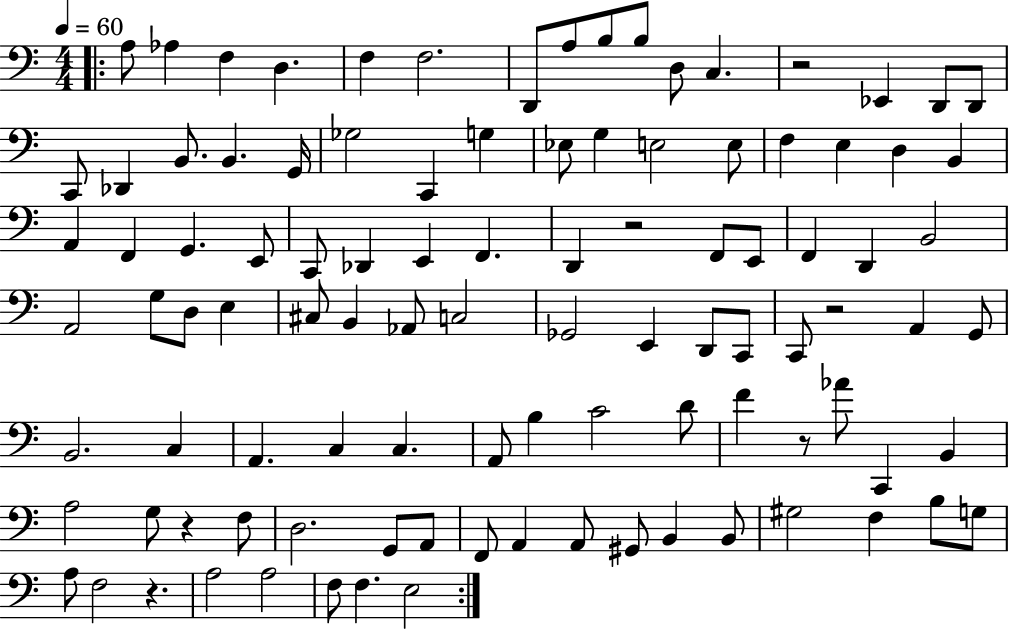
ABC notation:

X:1
T:
M:4/4
L:1/8
Q:1/4=60
K:C clef=bass
|: A, _A,2 F,2 D,3 | F,2 F,6 | D,, A, B, B, D, C,3 | z4 _E,,2 D,, D,, |
C,, _D,,2 B,,3/2 B,,3 G,,/2 | _G,4 C,,2 =G,2 | _E, G,2 =E,4 =E, | F,2 E,2 D,2 B,,2 |
A,,2 F,,2 G,,3 E,, | C,, _D,,2 E,,2 F,,3 | D,,2 z4 F,, E,, | F,,2 D,,2 B,,4 |
A,,4 G, D, E,2 | ^C, B,,2 _A,, =C,4 | _G,,4 E,,2 D,, C,, | C,, z4 A,,2 G,, |
B,,6 C,2 | A,,3 C,2 C,3 | A,, B,2 C4 D | F2 z _A C,,2 B,,2 |
A,4 G, z2 F, | D,6 G,, A,, | F,, A,,2 A,, ^G,, B,,2 B,, | ^G,4 F,2 B, =G, |
A, F,4 z3 | A,4 A,4 | F, F,3 E,4 :|